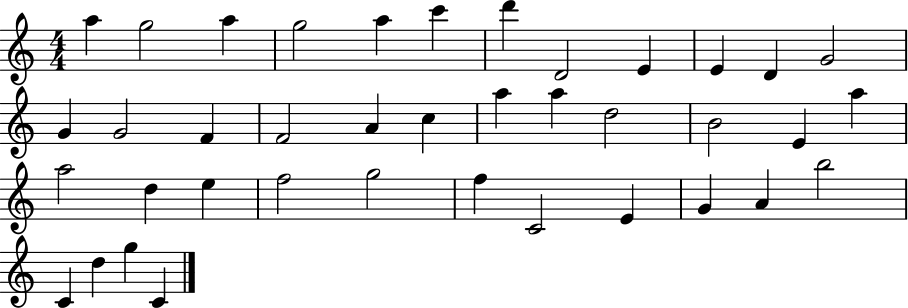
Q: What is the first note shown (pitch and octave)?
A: A5